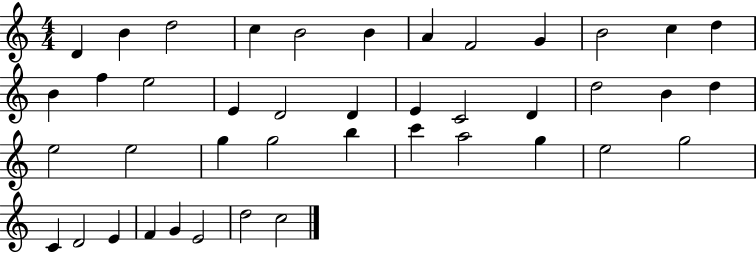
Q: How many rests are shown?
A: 0